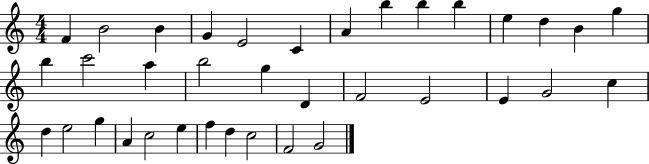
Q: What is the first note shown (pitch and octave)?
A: F4